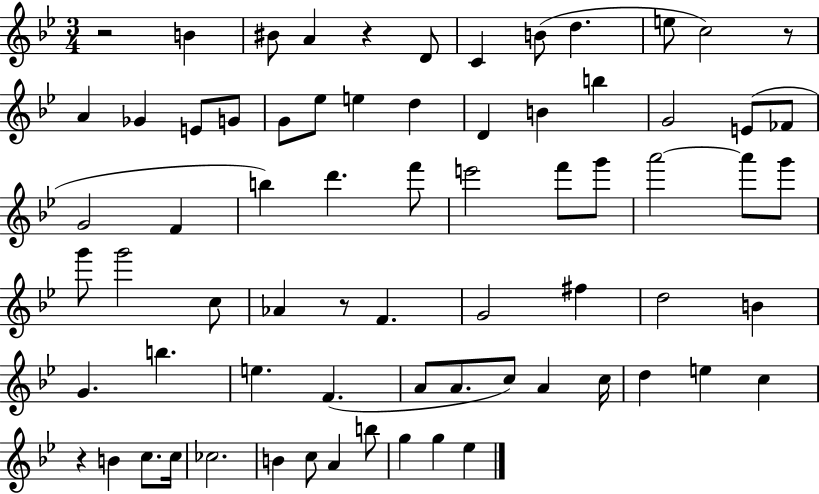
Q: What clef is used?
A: treble